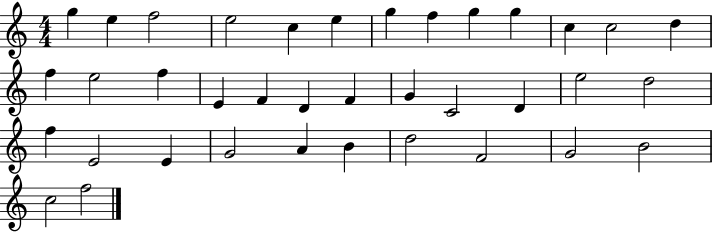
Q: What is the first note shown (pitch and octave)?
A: G5